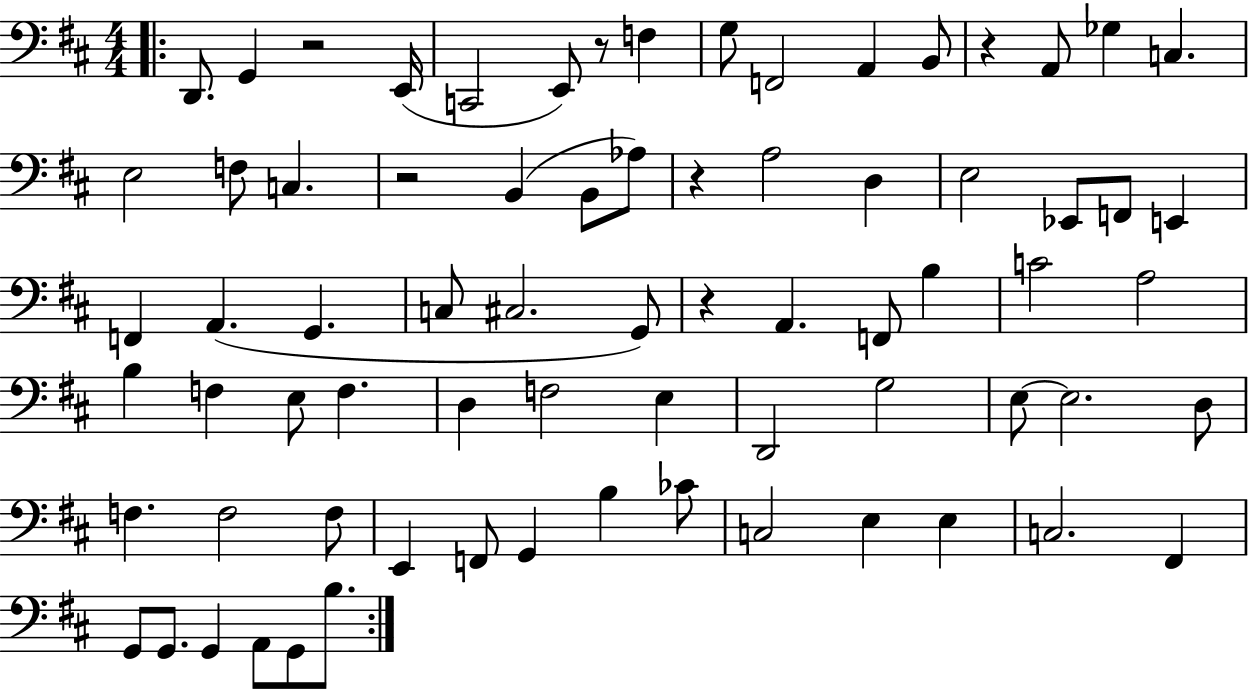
X:1
T:
M:4/4
L:1/8
K:D clef=bass
|: D,,3/2 G,,2 z4 (E,,/2 | =C,,4 E,,) z =F,2 | G, =F,,4 A,,2 B,, | z2 A,, _G,2 =C,3 |
E,4 =F, =C,3 | z4 (B,,2 B,, _A,) | z2 A,4 D,2 | E,4 _E,, =F,, =E,,2 |
=F,,2 (A,,3 G,,3 | =C, ^C,6 G,,) | z2 A,,3 =F,, B,2 | =C4 A,4 |
B,2 =F,2 E, =F,3 | D,2 =F,4 E,2 | D,,4 G,4 | E,- E,6 D, |
=F,3 =F,4 =F, | E,,2 =F,, G,,2 B,2 _C | =C,4 E,2 E,2 | =C,6 F,,2 |
G,, G,,3/2 G,,2 A,, G,, B,3/2 :|